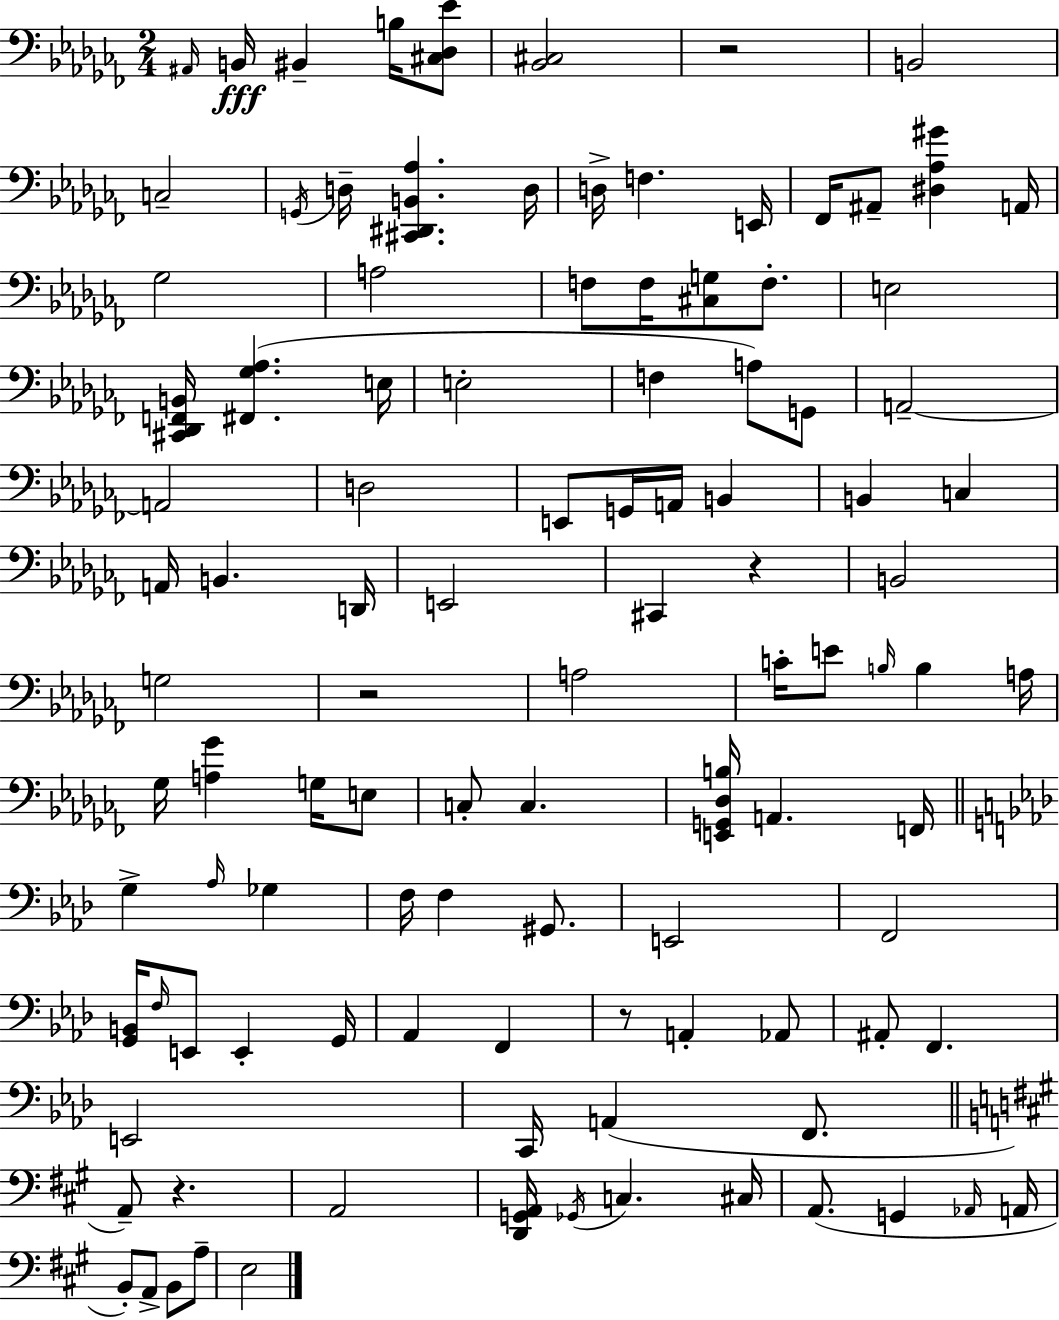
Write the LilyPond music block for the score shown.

{
  \clef bass
  \numericTimeSignature
  \time 2/4
  \key aes \minor
  \grace { ais,16 }\fff b,16 bis,4-- b16 <cis des ees'>8 | <bes, cis>2 | r2 | b,2 | \break c2-- | \acciaccatura { g,16 } d16-- <cis, dis, b, aes>4. d16 | d16-> f4. e,16 | fes,16 ais,8-- <dis aes gis'>4 a,16 | \break ges2 | a2 | f8 f16 <cis g>8 f8.-. | e2 | \break <cis, des, f, b,>16 <fis, ges aes>4.( e16 | e2-. | f4 a8) g,8 | a,2--~ | \break a,2 | d2 | e,8 g,16 a,16 b,4 | b,4 c4 | \break a,16 b,4. d,16 | e,2 | cis,4 r4 | b,2 | \break g2 | r2 | a2 | c'16-. e'8 \grace { b16 } b4 a16 | \break ges16 <a ges'>4 g16 e8 | c8-. c4. | <e, g, des b>16 a,4. f,16 | \bar "||" \break \key f \minor g4-> \grace { aes16 } ges4 | f16 f4 gis,8. | e,2 | f,2 | \break <g, b,>16 \grace { f16 } e,8 e,4-. g,16 | aes,4 f,4 | r8 a,4-. aes,8 | ais,8-. f,4. | \break e,2 | c,16 a,4( f,8. | \bar "||" \break \key a \major a,8--) r4. | a,2 | <d, g, a,>16 \acciaccatura { ges,16 } c4. cis16 | a,8.( g,4 \grace { aes,16 } a,16 | \break b,8-.) a,8-> b,8 a8-- | e2 | \bar "|."
}